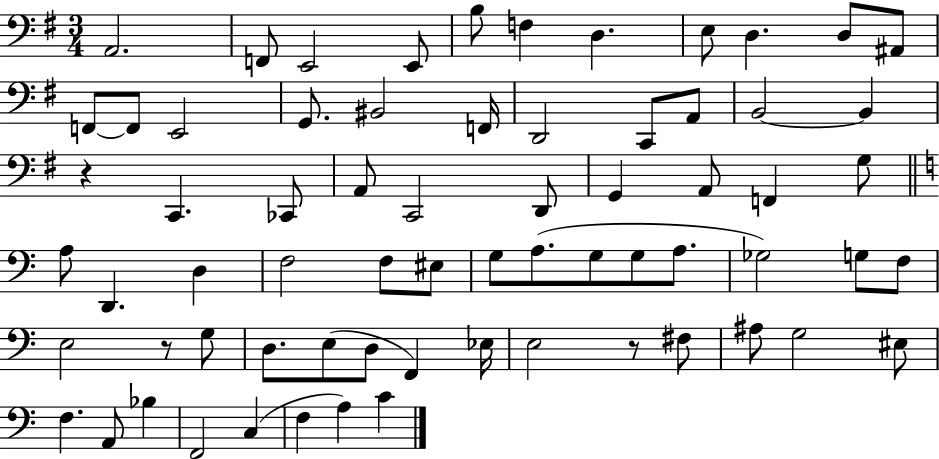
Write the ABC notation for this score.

X:1
T:
M:3/4
L:1/8
K:G clef=bass
A,,6 | =F,, E,,4 E,, | B, =F,2 D,3 | E, D,3 D, ^A,, |
=F,,- =F,, E,,4 | G,,3/2 ^B,,4 =F,,/2 | D,,4 C,, A,, | B,,4- B,,2 |
z2 C,,3 _C,, | A,, C,,4 D,, | G,,2 A,, =F,,2 G, ||
K:Am clef=bass
A, D,,3 D,2 | F,4 F, ^E, | G, (A,3/2 G, G, A,3/2 | _G,4) =G, F, |
E,4 z G, | D,3/2 (E, D, F,,2) _E,/2 | E,4 z ^F, | ^A, G,4 ^E, |
F,3 A,, _B,2 | F,,4 (C,2 | F,2 A,2) C2 |]